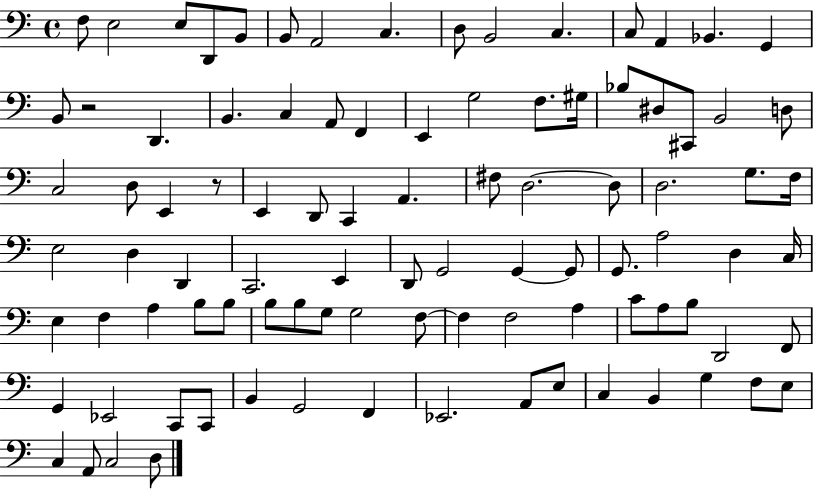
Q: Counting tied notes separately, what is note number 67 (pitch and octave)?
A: F3